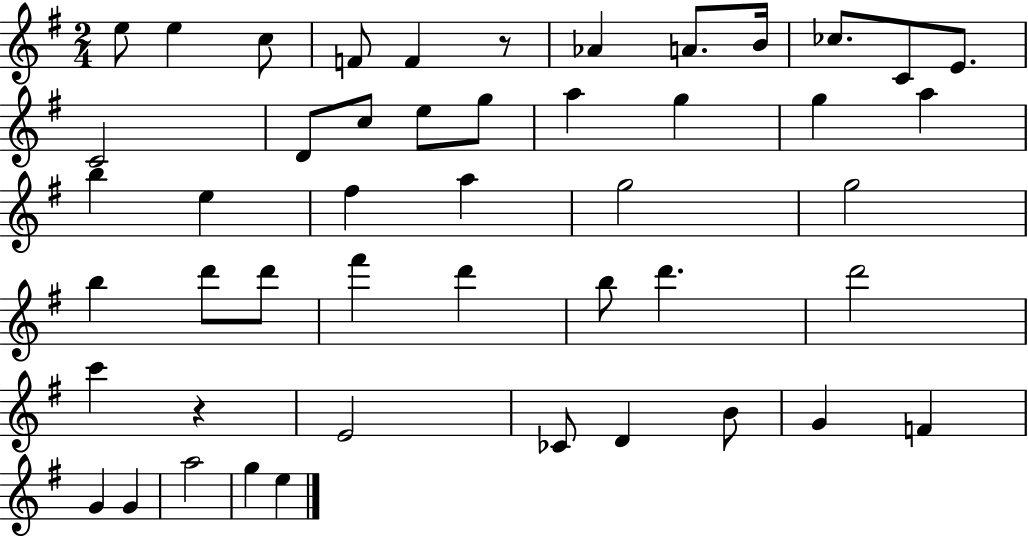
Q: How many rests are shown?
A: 2